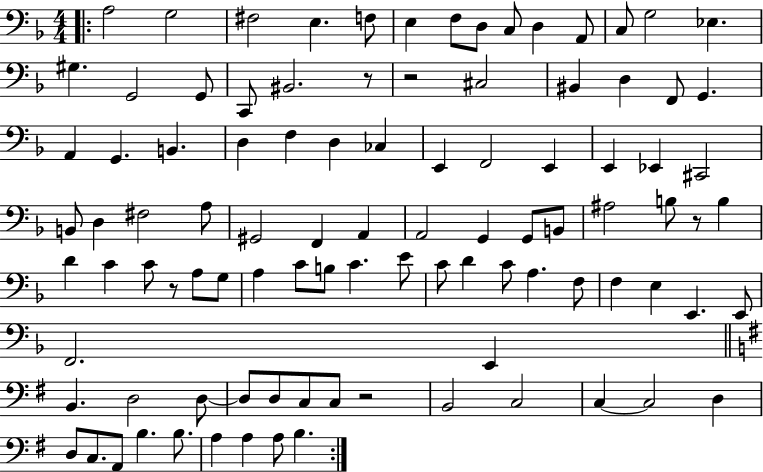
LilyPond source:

{
  \clef bass
  \numericTimeSignature
  \time 4/4
  \key f \major
  \repeat volta 2 { \bar ".|:" a2 g2 | fis2 e4. f8 | e4 f8 d8 c8 d4 a,8 | c8 g2 ees4. | \break gis4. g,2 g,8 | c,8 bis,2. r8 | r2 cis2 | bis,4 d4 f,8 g,4. | \break a,4 g,4. b,4. | d4 f4 d4 ces4 | e,4 f,2 e,4 | e,4 ees,4 cis,2 | \break b,8 d4 fis2 a8 | gis,2 f,4 a,4 | a,2 g,4 g,8 b,8 | ais2 b8 r8 b4 | \break d'4 c'4 c'8 r8 a8 g8 | a4 c'8 b8 c'4. e'8 | c'8 d'4 c'8 a4. f8 | f4 e4 e,4. e,8 | \break f,2. e,4 | \bar "||" \break \key e \minor b,4. d2 d8~ | d8 d8 c8 c8 r2 | b,2 c2 | c4~ c2 d4 | \break d8 c8. a,8 b4. b8. | a4 a4 a8 b4. | }
}